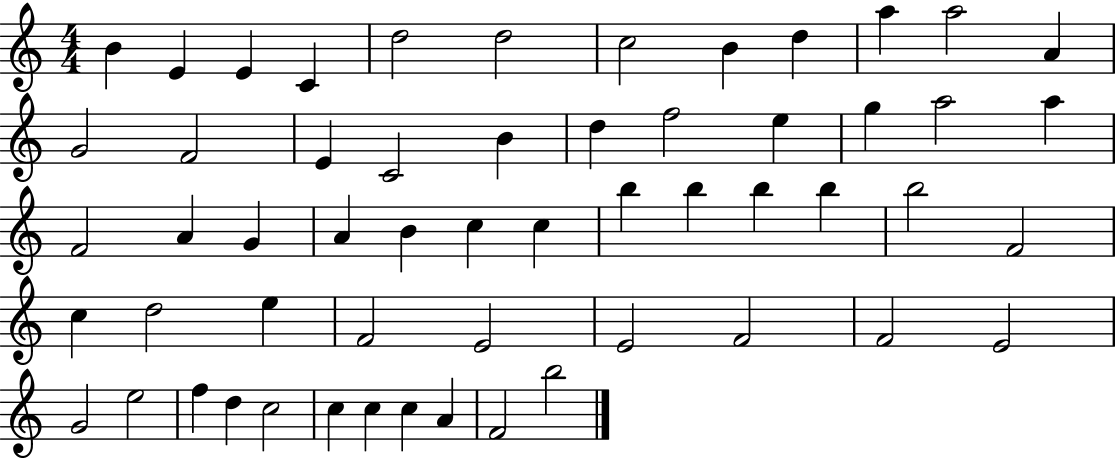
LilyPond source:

{
  \clef treble
  \numericTimeSignature
  \time 4/4
  \key c \major
  b'4 e'4 e'4 c'4 | d''2 d''2 | c''2 b'4 d''4 | a''4 a''2 a'4 | \break g'2 f'2 | e'4 c'2 b'4 | d''4 f''2 e''4 | g''4 a''2 a''4 | \break f'2 a'4 g'4 | a'4 b'4 c''4 c''4 | b''4 b''4 b''4 b''4 | b''2 f'2 | \break c''4 d''2 e''4 | f'2 e'2 | e'2 f'2 | f'2 e'2 | \break g'2 e''2 | f''4 d''4 c''2 | c''4 c''4 c''4 a'4 | f'2 b''2 | \break \bar "|."
}